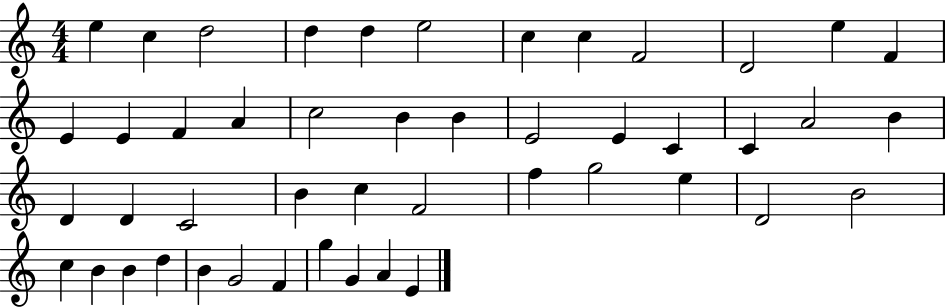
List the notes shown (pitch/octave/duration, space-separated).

E5/q C5/q D5/h D5/q D5/q E5/h C5/q C5/q F4/h D4/h E5/q F4/q E4/q E4/q F4/q A4/q C5/h B4/q B4/q E4/h E4/q C4/q C4/q A4/h B4/q D4/q D4/q C4/h B4/q C5/q F4/h F5/q G5/h E5/q D4/h B4/h C5/q B4/q B4/q D5/q B4/q G4/h F4/q G5/q G4/q A4/q E4/q